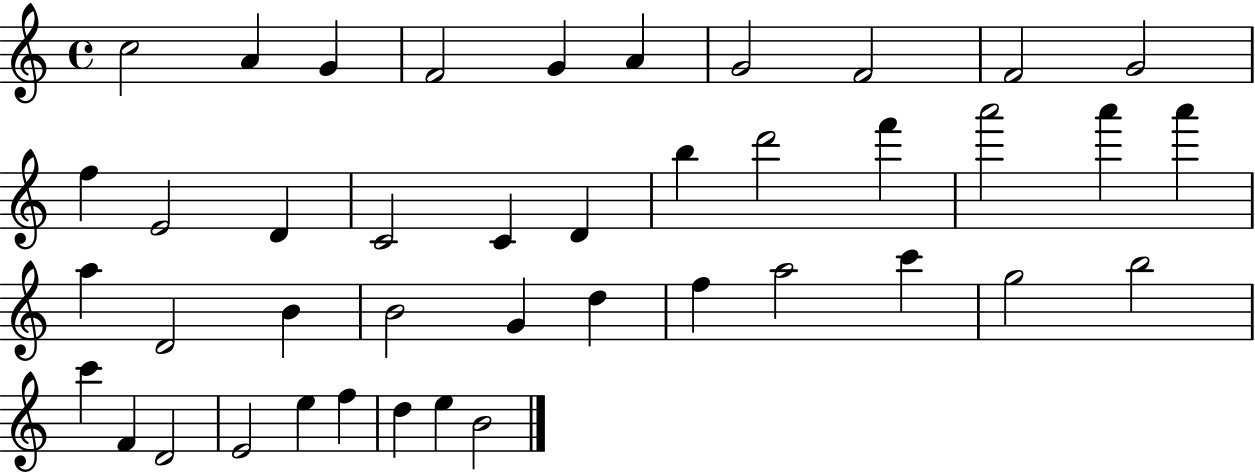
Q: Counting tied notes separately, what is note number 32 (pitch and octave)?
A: G5